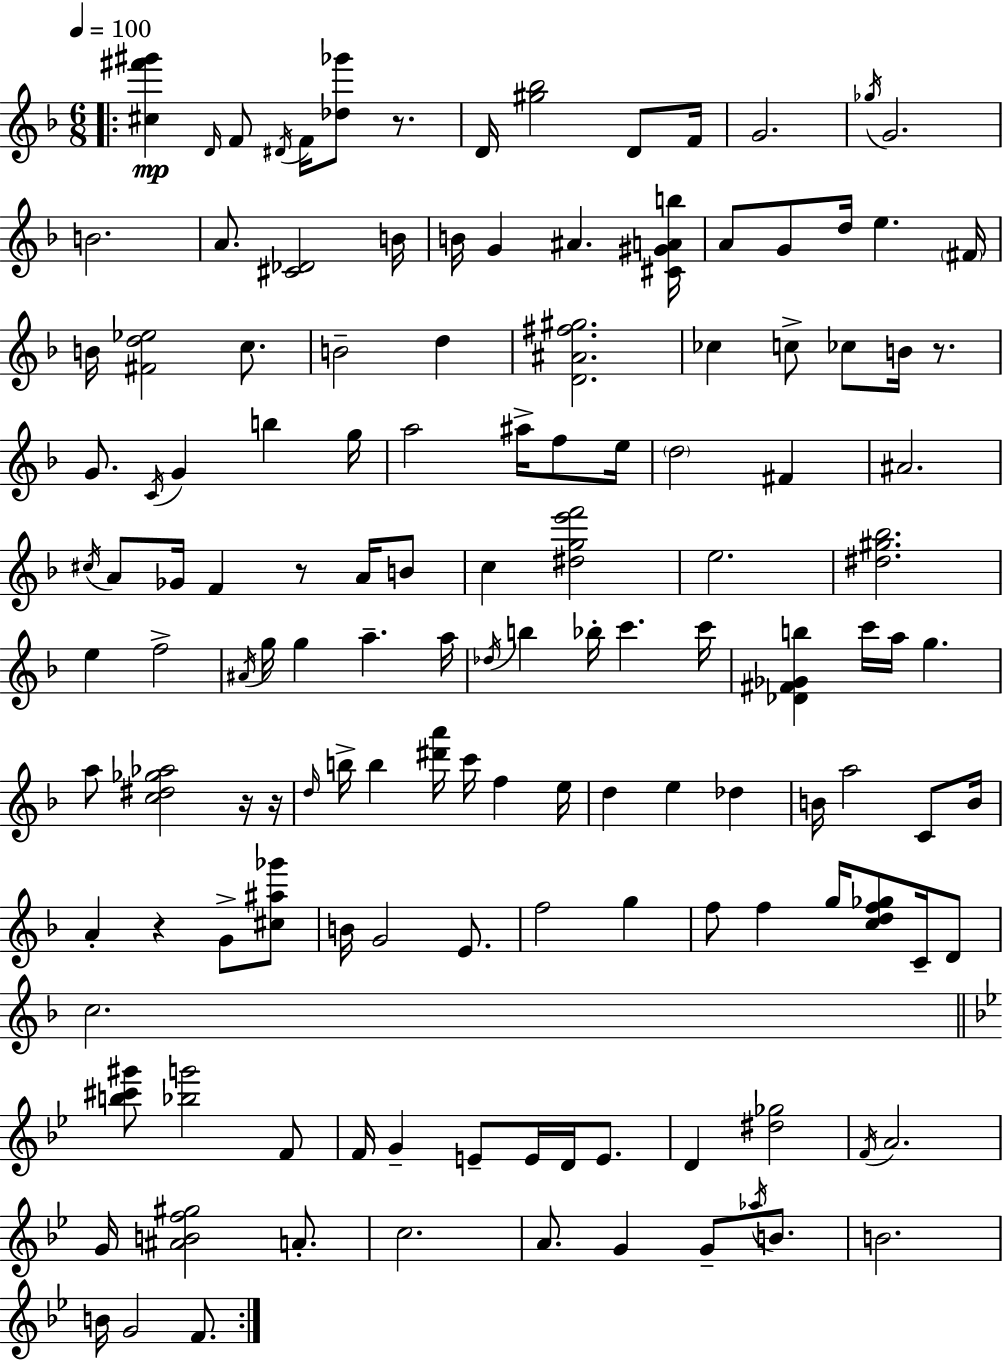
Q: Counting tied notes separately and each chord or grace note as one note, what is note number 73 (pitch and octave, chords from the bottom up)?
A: A5